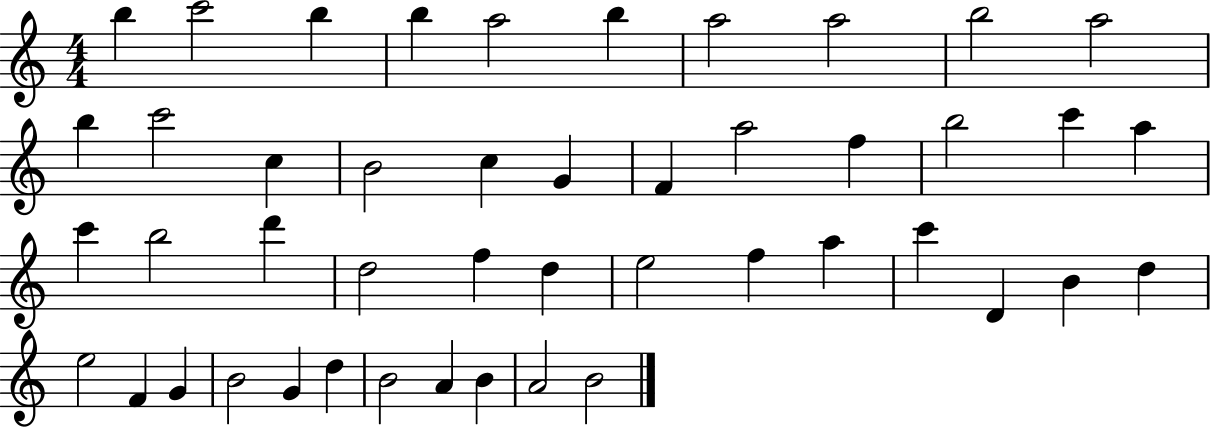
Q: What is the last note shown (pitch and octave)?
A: B4